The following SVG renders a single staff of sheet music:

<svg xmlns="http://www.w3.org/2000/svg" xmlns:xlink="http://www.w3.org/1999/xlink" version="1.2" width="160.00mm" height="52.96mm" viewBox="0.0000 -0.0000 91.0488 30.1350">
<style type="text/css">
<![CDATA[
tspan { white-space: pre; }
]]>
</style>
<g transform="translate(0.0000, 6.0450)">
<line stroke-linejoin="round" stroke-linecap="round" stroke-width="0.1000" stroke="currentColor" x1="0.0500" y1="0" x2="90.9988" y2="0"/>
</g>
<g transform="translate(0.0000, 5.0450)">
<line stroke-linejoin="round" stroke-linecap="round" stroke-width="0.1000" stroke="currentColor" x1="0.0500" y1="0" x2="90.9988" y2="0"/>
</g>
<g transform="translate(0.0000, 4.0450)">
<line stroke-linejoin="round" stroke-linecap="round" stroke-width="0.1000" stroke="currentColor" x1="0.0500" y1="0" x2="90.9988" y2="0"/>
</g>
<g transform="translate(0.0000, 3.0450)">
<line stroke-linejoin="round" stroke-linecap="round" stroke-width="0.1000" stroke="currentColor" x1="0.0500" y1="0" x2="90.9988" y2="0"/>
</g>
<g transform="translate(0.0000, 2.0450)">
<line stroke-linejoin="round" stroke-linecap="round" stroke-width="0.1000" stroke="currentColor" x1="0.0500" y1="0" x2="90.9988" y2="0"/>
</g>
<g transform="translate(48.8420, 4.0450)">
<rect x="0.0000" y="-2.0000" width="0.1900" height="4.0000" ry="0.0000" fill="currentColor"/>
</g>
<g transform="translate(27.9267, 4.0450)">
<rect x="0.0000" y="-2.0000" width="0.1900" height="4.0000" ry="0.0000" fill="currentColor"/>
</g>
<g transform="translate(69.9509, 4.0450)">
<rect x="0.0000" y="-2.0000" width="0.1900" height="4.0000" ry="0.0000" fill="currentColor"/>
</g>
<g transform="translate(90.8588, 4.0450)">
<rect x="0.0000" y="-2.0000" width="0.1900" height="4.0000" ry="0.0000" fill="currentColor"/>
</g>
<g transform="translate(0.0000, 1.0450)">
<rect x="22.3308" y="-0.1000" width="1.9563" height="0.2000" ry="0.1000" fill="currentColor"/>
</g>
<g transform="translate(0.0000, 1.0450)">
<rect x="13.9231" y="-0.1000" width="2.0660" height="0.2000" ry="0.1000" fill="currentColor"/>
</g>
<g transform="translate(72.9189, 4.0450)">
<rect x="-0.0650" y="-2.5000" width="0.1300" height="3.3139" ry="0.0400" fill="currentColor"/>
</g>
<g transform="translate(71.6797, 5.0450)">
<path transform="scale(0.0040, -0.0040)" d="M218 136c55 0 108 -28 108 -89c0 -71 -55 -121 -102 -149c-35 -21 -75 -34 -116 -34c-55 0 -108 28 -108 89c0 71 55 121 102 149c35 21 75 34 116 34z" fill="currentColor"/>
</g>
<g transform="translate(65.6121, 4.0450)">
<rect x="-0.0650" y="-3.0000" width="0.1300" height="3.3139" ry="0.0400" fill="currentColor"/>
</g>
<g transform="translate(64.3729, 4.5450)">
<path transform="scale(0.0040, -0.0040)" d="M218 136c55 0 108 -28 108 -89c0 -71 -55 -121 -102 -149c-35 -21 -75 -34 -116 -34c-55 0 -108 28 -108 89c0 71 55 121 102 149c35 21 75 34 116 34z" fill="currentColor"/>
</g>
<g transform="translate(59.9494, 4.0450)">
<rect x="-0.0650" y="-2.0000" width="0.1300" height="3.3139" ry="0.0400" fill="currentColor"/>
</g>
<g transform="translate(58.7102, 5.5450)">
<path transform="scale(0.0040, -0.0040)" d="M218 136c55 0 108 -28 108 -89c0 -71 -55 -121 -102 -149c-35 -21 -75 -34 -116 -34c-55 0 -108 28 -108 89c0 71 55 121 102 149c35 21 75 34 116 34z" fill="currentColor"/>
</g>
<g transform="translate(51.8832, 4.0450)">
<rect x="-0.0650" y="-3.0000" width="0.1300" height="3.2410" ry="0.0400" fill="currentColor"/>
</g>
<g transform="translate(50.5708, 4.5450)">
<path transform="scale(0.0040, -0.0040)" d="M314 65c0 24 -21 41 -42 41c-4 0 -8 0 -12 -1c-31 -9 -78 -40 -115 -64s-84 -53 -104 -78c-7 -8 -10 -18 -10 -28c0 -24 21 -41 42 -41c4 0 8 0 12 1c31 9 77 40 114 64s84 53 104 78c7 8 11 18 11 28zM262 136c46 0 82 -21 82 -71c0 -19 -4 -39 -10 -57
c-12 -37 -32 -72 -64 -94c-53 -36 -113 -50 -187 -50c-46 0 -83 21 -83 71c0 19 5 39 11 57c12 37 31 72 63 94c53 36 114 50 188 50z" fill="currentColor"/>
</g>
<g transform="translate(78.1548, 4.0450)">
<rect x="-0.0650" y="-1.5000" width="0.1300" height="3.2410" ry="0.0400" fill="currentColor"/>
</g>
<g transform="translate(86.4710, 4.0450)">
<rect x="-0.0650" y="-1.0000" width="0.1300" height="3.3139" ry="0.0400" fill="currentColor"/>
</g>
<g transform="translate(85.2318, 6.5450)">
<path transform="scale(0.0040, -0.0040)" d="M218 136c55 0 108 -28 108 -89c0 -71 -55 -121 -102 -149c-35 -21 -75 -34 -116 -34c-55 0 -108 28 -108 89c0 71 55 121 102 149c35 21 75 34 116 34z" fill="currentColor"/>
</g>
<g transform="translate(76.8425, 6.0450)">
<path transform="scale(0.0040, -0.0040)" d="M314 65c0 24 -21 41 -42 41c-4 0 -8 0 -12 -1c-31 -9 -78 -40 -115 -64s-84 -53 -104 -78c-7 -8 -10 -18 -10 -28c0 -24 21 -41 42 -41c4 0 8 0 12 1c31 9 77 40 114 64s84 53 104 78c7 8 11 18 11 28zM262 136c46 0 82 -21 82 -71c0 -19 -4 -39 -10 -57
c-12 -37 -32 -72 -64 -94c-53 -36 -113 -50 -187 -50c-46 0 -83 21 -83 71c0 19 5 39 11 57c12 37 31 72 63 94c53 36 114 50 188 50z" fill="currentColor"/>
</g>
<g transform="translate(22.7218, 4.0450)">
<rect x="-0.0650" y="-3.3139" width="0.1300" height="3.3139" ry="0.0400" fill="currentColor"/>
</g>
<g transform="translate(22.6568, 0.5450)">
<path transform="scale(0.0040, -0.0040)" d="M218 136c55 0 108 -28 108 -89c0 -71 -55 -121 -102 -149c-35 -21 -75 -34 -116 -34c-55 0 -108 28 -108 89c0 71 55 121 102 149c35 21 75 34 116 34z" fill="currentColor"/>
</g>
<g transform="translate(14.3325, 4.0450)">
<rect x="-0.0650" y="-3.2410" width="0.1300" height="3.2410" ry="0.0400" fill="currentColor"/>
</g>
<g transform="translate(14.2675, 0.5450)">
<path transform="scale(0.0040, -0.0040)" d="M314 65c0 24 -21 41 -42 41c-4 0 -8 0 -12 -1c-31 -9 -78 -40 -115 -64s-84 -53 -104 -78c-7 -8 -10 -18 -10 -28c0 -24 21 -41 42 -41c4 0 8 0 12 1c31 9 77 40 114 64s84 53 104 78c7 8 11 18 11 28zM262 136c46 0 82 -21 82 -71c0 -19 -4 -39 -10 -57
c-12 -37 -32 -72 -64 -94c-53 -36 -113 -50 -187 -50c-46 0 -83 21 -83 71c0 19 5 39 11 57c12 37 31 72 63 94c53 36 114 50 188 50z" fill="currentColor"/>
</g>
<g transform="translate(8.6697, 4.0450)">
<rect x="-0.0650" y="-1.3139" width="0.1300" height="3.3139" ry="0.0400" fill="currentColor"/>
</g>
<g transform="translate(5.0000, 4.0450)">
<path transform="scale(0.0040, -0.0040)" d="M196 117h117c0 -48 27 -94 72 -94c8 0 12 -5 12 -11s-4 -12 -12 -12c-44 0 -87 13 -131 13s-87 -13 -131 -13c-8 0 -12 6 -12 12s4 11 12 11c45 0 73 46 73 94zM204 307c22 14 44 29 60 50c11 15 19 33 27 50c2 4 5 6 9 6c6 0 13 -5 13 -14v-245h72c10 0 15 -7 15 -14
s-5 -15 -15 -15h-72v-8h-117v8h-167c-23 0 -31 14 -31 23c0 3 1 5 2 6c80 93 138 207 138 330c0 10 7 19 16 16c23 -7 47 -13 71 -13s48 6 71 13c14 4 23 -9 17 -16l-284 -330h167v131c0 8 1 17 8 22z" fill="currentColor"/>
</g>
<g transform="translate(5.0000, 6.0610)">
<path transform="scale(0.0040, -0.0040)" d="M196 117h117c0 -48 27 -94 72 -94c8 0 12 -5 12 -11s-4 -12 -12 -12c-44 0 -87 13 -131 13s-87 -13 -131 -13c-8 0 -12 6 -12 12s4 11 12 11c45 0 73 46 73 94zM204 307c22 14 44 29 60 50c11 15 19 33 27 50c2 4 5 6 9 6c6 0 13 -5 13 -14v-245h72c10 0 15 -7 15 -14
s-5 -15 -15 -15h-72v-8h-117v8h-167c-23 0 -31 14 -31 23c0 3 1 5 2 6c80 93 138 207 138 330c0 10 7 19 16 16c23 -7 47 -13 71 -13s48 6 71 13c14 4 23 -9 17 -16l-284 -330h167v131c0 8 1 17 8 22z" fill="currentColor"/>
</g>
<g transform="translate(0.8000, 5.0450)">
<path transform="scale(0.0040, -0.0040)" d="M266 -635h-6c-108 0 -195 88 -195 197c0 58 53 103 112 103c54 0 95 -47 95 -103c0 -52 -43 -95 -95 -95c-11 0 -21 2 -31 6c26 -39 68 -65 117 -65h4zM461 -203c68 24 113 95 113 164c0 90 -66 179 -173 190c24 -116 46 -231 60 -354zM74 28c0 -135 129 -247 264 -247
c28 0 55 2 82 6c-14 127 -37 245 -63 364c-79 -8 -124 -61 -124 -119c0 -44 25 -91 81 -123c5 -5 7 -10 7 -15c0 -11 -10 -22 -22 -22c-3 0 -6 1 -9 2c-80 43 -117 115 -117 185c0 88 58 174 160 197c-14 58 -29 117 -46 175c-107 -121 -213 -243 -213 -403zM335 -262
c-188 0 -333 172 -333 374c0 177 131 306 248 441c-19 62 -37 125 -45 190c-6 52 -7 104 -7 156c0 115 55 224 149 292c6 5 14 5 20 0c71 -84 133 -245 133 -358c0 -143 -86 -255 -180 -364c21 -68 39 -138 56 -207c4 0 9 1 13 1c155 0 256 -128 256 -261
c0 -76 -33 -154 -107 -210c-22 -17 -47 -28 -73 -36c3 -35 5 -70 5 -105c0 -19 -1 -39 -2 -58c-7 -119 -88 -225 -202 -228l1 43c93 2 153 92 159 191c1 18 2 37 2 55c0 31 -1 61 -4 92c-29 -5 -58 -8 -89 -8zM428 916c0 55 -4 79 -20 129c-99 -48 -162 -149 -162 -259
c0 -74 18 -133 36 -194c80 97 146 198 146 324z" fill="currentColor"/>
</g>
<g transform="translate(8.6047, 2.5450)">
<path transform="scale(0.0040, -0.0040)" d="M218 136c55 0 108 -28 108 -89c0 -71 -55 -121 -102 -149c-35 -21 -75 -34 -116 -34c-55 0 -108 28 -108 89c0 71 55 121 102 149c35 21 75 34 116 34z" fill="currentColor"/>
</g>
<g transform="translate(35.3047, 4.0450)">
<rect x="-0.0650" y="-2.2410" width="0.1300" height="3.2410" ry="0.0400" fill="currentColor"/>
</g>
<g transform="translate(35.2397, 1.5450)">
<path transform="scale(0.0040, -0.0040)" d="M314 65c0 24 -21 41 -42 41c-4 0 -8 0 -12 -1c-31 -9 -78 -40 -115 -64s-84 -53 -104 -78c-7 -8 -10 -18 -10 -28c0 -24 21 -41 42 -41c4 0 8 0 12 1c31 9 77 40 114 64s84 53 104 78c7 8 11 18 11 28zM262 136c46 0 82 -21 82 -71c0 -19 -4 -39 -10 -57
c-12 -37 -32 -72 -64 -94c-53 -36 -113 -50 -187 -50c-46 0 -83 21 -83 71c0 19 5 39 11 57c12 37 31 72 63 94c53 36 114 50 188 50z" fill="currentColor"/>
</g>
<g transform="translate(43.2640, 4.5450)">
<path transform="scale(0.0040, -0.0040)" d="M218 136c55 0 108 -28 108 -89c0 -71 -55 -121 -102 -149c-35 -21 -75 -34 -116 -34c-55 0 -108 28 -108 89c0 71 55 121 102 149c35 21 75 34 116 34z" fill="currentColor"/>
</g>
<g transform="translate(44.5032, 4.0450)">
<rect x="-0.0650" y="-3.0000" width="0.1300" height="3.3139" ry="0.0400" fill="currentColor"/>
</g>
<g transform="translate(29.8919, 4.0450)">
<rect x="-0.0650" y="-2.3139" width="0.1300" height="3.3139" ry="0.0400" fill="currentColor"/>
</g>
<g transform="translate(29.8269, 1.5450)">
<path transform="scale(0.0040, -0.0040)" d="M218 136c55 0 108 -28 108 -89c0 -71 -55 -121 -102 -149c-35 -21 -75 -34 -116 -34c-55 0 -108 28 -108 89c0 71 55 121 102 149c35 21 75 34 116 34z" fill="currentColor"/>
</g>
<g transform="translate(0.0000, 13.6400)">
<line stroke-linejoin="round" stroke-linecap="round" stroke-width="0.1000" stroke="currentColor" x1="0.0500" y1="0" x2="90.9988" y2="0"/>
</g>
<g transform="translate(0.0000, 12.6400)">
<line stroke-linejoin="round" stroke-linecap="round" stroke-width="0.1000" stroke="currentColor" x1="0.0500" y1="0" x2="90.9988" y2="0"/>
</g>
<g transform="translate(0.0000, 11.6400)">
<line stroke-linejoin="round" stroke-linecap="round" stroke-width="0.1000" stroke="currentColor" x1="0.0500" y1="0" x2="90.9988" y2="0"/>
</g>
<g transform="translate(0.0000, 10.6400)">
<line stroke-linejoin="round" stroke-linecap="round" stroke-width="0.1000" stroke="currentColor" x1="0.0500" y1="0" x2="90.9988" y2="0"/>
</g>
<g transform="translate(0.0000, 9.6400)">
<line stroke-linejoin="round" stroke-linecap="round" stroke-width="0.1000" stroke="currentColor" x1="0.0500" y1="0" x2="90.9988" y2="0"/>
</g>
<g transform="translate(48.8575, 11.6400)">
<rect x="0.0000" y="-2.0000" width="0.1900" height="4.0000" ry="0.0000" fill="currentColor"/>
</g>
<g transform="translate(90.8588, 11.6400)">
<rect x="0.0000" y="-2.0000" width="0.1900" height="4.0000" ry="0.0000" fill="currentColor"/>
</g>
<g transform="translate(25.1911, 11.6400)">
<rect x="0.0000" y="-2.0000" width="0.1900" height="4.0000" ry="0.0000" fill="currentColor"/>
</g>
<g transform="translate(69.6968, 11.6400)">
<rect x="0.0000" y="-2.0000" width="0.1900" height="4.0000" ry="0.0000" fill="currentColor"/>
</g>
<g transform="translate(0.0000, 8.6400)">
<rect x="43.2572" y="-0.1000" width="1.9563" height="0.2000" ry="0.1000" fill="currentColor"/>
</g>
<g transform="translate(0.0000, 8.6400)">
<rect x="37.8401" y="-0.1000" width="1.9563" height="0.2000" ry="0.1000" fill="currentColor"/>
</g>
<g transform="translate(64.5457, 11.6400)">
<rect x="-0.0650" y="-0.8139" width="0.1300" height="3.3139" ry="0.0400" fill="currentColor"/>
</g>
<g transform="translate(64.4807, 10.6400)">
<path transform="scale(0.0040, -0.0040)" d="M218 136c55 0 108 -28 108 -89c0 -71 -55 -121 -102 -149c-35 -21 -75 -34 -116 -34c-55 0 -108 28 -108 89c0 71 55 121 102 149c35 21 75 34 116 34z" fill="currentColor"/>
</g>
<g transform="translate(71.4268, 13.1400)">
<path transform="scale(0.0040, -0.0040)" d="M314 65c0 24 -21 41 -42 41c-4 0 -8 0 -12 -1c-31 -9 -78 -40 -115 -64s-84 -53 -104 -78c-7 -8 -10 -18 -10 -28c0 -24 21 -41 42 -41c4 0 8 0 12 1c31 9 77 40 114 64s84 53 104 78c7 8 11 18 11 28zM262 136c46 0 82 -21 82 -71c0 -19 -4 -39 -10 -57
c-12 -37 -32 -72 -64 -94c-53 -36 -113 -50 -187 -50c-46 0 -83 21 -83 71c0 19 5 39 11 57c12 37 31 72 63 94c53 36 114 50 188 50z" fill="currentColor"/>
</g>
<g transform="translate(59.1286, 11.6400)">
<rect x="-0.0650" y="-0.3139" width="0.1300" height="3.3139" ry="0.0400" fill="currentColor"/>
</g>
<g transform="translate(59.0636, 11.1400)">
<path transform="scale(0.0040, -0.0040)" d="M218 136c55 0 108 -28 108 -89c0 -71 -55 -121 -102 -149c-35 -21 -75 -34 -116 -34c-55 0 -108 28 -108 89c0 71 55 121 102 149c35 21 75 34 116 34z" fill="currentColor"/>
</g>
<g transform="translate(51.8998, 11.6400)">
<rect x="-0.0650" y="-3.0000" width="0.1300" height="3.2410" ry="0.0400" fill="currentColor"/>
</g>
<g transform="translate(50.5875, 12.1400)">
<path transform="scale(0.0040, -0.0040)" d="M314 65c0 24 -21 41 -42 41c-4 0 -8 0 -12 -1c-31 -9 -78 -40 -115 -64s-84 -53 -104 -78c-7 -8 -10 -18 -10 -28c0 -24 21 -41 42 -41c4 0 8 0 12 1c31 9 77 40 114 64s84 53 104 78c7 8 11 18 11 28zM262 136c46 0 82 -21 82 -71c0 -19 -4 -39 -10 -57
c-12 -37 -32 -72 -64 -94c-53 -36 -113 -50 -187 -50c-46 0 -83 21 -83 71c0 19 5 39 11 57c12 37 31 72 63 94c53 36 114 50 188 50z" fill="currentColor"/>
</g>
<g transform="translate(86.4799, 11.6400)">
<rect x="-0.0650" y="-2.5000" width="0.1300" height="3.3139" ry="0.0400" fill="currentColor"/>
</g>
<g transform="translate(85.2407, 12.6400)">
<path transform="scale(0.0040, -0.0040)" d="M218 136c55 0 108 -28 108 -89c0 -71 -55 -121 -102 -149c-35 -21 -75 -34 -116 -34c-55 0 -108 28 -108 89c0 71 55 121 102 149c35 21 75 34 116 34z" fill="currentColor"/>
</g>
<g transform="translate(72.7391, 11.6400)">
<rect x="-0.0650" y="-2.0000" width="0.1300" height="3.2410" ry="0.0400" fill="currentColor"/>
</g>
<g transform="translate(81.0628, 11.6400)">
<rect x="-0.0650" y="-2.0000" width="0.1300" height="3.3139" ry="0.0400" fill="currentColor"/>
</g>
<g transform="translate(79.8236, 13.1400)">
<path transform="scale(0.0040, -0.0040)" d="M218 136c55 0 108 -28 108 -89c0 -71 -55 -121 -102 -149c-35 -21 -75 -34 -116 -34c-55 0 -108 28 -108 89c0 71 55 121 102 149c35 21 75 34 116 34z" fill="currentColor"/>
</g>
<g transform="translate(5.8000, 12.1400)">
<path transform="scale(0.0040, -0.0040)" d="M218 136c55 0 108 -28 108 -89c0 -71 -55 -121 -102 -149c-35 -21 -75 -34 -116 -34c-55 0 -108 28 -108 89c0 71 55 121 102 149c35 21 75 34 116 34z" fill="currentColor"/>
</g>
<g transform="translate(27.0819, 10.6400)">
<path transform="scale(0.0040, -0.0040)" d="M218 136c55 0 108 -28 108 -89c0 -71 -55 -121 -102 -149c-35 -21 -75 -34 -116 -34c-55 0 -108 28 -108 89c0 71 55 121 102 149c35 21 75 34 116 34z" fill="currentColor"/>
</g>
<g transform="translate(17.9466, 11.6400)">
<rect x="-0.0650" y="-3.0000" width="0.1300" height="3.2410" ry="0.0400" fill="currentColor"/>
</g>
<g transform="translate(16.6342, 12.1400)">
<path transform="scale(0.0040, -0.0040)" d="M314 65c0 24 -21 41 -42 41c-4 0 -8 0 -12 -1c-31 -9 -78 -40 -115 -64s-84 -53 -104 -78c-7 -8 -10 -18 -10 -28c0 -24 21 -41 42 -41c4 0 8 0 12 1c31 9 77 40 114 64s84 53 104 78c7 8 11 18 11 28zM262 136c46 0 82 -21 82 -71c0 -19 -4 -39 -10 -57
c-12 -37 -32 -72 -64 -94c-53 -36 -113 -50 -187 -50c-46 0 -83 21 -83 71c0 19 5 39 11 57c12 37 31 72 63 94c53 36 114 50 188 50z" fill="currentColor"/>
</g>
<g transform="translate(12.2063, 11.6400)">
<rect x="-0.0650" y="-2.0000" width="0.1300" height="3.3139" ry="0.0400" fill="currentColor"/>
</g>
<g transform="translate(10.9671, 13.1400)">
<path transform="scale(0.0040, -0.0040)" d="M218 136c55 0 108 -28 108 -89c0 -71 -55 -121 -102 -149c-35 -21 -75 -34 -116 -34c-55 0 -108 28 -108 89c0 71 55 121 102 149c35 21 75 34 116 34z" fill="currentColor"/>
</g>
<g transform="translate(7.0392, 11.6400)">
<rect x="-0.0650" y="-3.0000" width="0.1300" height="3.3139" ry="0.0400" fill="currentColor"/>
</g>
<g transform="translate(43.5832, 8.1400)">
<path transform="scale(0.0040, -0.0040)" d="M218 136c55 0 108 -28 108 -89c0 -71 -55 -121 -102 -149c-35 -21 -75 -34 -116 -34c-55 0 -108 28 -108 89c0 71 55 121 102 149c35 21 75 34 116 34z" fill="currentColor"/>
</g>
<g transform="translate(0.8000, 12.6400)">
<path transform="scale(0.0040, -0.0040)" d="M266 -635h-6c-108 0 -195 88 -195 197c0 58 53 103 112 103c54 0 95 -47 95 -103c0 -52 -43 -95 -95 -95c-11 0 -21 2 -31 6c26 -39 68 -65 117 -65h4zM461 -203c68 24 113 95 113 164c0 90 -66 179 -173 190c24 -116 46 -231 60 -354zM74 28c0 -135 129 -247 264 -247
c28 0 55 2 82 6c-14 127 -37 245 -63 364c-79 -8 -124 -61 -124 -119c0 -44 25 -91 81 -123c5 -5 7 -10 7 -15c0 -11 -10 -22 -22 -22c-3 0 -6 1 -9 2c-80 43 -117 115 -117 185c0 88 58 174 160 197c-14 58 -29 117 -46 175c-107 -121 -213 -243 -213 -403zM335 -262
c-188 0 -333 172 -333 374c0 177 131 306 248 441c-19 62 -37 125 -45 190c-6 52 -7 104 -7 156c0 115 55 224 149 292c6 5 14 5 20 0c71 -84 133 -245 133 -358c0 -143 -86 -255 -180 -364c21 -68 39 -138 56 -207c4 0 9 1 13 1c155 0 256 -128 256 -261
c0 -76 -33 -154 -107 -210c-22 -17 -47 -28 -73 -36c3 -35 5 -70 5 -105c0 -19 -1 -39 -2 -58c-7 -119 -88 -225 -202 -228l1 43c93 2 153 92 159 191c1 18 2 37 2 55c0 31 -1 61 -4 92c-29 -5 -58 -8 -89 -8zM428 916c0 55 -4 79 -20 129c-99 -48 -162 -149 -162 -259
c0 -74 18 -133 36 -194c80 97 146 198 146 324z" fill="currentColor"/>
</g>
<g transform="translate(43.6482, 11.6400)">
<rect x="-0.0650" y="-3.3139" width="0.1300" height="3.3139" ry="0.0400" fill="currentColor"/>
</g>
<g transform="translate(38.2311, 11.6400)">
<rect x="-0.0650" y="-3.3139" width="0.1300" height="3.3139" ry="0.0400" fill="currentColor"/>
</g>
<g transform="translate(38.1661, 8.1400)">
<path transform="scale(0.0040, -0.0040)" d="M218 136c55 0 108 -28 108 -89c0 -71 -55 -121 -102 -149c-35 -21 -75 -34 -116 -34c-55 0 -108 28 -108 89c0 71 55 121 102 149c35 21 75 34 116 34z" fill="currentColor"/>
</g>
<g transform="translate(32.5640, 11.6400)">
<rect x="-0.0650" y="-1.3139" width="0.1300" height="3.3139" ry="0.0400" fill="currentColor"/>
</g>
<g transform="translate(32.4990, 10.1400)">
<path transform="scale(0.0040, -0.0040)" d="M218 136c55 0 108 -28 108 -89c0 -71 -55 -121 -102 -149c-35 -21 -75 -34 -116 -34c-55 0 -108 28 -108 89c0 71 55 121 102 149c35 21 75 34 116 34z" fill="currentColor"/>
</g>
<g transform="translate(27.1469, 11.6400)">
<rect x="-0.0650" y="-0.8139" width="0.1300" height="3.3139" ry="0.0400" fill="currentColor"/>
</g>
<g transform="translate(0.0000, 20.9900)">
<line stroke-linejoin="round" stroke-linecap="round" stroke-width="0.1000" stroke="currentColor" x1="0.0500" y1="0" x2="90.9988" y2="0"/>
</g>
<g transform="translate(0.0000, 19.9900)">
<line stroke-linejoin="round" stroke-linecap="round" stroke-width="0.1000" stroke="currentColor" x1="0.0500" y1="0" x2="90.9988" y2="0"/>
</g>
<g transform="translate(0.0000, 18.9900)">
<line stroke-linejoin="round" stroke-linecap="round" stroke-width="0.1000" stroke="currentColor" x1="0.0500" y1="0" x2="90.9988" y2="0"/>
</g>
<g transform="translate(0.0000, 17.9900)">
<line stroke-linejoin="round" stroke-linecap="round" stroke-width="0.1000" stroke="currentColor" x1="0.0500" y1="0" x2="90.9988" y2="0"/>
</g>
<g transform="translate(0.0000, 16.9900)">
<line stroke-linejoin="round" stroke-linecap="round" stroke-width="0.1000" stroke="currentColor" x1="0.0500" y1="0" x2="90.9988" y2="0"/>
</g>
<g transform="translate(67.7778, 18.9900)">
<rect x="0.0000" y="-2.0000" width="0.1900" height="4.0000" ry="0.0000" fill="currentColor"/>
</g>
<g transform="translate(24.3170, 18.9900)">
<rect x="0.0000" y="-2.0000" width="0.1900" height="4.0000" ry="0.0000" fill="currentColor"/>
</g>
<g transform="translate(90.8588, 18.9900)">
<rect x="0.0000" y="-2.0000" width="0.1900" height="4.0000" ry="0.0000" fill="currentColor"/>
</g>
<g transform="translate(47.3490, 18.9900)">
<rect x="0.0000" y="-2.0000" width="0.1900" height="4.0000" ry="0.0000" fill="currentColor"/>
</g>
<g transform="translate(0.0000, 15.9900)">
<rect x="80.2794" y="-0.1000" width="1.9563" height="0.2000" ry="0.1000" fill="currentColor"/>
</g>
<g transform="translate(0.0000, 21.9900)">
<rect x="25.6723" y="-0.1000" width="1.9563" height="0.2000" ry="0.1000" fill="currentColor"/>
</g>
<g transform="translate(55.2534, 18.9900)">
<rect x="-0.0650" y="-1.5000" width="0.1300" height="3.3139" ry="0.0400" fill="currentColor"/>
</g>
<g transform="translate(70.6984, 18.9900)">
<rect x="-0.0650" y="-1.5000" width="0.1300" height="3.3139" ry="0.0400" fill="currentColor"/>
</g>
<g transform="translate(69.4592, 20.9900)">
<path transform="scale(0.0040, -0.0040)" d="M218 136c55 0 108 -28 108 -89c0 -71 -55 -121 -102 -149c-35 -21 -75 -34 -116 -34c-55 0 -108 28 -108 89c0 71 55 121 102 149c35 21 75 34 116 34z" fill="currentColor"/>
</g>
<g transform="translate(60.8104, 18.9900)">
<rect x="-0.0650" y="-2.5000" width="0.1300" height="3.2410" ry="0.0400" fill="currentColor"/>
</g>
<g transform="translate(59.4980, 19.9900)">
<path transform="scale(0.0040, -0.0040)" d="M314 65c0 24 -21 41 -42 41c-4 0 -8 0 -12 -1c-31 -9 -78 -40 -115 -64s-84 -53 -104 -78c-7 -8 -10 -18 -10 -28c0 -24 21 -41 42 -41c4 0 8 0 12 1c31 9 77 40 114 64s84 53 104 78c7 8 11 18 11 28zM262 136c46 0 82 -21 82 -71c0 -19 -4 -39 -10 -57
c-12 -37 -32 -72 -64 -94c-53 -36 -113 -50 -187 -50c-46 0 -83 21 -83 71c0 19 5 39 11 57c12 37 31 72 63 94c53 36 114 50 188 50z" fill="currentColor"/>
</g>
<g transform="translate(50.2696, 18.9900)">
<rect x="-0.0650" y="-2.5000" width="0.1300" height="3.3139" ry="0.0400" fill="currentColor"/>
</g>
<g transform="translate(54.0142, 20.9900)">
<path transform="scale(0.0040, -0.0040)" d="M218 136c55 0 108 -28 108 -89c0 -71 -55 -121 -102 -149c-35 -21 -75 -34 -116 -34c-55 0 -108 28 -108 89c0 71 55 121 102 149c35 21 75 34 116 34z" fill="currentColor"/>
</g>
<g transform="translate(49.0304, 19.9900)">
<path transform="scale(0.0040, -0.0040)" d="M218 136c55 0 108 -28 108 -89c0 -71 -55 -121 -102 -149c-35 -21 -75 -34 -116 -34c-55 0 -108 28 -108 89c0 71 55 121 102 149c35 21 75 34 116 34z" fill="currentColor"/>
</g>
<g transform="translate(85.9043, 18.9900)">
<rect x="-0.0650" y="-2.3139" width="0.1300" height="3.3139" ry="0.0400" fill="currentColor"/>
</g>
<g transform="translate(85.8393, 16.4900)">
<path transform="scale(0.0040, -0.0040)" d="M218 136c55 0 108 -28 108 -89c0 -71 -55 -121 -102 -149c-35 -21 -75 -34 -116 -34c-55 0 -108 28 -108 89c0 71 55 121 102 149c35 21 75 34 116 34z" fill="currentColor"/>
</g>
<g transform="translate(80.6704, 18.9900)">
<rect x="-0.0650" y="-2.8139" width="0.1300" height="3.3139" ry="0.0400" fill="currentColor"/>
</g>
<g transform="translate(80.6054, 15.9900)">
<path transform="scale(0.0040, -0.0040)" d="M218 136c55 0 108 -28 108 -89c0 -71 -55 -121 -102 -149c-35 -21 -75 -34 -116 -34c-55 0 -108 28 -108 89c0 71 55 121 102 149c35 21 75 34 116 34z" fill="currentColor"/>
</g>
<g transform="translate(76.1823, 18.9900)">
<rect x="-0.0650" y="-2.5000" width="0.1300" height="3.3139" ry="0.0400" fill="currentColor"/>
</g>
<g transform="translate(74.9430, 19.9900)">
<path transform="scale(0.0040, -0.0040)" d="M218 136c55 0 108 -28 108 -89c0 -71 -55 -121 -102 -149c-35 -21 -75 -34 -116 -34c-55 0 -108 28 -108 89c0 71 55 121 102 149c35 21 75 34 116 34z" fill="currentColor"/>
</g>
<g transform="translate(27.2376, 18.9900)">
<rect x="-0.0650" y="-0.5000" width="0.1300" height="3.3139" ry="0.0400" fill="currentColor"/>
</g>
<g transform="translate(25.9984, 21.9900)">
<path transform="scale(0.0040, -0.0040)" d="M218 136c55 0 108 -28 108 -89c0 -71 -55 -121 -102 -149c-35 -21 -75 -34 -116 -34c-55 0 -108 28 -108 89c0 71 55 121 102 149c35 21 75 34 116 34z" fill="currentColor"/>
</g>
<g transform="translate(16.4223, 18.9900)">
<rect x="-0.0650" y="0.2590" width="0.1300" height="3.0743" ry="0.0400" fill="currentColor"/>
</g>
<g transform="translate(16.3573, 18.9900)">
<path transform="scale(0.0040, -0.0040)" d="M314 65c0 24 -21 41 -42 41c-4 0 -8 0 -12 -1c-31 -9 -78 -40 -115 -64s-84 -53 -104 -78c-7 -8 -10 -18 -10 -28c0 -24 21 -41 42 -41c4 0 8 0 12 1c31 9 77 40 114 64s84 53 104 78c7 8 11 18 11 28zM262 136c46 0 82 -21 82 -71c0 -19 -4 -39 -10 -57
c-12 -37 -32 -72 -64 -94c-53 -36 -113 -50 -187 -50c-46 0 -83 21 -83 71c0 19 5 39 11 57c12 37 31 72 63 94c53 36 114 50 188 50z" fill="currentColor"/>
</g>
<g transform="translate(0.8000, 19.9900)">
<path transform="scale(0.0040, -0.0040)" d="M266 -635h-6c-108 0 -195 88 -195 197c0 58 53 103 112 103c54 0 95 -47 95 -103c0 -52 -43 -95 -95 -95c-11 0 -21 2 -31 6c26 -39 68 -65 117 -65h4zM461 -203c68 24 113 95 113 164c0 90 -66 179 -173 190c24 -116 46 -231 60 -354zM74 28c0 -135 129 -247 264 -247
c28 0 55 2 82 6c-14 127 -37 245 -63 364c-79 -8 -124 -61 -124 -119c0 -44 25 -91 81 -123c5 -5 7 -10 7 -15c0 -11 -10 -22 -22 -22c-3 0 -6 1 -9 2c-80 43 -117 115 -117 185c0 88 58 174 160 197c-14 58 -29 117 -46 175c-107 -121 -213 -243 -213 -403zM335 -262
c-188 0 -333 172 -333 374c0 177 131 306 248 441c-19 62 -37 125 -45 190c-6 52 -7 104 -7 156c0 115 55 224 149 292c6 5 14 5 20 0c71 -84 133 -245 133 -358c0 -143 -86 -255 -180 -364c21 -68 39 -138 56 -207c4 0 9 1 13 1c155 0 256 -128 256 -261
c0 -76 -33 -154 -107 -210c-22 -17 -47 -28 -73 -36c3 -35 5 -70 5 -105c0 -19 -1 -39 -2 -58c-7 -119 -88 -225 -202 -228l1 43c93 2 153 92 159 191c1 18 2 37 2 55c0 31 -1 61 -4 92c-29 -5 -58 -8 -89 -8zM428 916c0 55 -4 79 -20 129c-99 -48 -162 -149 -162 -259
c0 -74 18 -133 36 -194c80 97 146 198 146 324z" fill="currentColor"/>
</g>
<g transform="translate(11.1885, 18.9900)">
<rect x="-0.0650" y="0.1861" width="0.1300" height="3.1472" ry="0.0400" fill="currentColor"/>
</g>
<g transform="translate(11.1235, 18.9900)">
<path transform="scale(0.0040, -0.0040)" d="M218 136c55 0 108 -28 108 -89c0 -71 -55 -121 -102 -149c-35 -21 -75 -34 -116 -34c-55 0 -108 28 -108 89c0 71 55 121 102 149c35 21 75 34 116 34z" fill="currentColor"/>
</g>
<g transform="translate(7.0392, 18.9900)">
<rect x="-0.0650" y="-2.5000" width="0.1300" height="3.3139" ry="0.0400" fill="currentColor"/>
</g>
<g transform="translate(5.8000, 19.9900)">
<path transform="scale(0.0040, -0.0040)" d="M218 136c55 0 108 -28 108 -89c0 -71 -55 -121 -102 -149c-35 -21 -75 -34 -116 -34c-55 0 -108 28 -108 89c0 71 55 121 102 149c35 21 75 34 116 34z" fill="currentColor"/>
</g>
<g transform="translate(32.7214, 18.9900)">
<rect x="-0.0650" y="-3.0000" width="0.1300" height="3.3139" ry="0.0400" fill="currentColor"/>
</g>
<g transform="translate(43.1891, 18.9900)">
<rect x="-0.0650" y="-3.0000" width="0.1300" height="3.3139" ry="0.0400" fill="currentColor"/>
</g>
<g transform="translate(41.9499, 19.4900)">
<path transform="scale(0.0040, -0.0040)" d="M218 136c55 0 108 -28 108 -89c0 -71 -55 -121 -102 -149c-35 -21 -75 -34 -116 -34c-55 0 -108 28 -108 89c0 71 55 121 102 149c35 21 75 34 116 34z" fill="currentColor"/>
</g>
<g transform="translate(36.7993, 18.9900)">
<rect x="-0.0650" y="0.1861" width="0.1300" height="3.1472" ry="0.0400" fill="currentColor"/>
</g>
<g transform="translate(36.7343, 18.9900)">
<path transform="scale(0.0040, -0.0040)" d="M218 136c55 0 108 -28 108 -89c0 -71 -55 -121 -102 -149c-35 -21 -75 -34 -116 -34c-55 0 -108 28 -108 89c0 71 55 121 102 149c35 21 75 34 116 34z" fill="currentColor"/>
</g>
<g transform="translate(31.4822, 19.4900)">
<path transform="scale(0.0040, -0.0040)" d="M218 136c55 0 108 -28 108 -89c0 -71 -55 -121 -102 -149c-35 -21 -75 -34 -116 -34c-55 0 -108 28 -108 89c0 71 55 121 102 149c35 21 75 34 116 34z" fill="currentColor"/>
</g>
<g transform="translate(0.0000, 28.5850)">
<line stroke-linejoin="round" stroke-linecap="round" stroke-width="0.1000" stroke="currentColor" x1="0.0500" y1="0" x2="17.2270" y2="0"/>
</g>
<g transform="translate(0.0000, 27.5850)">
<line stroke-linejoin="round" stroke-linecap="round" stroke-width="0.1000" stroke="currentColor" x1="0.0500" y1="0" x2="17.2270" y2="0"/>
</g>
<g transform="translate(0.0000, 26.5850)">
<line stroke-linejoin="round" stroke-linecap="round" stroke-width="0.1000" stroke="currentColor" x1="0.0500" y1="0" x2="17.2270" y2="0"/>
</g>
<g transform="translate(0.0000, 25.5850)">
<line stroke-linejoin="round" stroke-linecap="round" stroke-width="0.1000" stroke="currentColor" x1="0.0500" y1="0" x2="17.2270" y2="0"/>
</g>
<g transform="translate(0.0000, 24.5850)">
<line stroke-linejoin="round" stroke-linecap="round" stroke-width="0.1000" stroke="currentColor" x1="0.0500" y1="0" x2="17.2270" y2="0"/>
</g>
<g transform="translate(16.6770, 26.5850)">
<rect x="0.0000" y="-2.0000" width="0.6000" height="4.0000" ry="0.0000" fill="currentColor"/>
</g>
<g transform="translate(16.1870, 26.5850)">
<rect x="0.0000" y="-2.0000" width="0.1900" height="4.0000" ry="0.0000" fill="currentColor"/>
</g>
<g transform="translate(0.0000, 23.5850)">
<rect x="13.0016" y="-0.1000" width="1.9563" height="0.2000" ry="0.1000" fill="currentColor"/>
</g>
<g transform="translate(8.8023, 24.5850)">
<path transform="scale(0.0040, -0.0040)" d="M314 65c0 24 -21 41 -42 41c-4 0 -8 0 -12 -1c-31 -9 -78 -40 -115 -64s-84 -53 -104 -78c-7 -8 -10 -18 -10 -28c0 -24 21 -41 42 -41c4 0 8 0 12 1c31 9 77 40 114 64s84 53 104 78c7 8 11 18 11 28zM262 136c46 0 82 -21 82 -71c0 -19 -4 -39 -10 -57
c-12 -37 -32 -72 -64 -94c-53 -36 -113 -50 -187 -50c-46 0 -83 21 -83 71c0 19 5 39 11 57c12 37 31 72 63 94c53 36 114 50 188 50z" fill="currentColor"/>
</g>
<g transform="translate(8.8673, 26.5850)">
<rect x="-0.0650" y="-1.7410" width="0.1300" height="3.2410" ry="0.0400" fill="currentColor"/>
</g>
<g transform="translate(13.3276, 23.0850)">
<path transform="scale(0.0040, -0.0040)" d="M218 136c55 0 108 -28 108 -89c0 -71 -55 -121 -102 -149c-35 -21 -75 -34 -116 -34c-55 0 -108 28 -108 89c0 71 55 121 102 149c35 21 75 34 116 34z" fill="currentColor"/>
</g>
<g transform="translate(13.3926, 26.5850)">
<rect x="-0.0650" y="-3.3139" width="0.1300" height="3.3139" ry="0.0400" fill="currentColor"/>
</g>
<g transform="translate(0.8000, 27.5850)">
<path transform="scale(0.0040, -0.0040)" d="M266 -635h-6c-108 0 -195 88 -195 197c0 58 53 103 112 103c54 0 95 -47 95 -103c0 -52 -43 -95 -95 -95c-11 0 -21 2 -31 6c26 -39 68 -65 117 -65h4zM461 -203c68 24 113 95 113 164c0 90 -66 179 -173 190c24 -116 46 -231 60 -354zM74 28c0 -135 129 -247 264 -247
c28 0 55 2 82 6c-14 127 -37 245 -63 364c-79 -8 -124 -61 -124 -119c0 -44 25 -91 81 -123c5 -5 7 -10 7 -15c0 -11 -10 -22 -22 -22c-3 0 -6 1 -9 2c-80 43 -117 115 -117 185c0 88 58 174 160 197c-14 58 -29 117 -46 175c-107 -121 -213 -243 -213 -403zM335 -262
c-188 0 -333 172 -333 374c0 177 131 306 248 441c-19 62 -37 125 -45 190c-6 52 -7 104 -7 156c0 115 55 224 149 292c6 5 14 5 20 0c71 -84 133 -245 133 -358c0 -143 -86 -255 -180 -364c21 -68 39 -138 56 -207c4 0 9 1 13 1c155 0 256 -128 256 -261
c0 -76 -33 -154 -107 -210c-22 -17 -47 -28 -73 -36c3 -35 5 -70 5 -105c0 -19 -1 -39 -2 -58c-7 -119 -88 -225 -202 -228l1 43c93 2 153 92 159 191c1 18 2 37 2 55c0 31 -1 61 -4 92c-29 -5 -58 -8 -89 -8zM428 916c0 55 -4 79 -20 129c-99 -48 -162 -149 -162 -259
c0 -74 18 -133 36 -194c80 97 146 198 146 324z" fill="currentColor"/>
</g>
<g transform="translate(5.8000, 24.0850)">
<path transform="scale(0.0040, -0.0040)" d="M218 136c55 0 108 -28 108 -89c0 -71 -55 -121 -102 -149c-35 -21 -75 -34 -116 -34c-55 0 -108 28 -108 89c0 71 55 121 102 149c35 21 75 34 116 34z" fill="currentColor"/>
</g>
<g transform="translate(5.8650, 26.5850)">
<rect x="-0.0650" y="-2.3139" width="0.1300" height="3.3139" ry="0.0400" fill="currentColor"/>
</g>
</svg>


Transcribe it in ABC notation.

X:1
T:
M:4/4
L:1/8
K:C
e2 b4 b2 | g2 g4 A2 | A4 F2 A2 | G2 E4 D2 |
A2 F2 A4 | d2 e2 b2 b2 | A4 c2 d2 | F4 F2 G2 |
G2 B2 B4 | C2 A2 B2 A2 | G2 E2 G4 | E2 G2 a2 g2 |
g2 f4 b2 |]